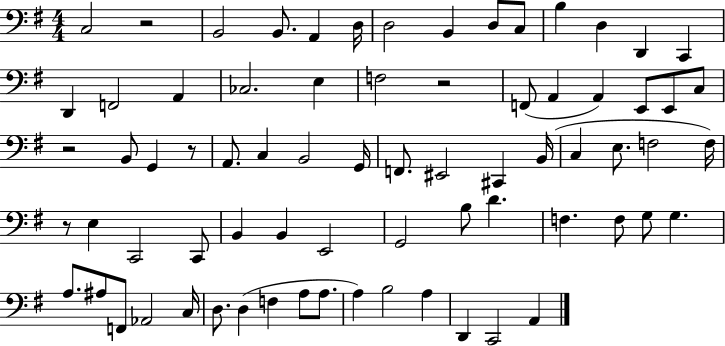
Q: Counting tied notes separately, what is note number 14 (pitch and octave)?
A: D2